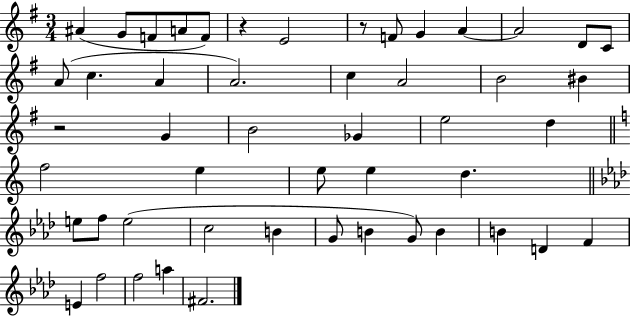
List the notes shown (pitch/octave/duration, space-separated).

A#4/q G4/e F4/e A4/e F4/e R/q E4/h R/e F4/e G4/q A4/q A4/h D4/e C4/e A4/e C5/q. A4/q A4/h. C5/q A4/h B4/h B#4/q R/h G4/q B4/h Gb4/q E5/h D5/q F5/h E5/q E5/e E5/q D5/q. E5/e F5/e E5/h C5/h B4/q G4/e B4/q G4/e B4/q B4/q D4/q F4/q E4/q F5/h F5/h A5/q F#4/h.